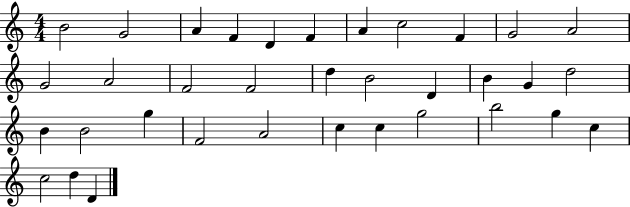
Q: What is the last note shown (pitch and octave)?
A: D4